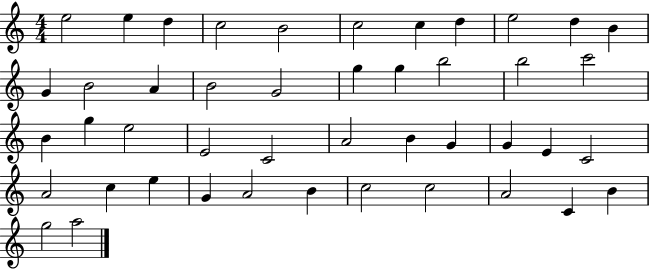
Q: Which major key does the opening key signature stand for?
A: C major